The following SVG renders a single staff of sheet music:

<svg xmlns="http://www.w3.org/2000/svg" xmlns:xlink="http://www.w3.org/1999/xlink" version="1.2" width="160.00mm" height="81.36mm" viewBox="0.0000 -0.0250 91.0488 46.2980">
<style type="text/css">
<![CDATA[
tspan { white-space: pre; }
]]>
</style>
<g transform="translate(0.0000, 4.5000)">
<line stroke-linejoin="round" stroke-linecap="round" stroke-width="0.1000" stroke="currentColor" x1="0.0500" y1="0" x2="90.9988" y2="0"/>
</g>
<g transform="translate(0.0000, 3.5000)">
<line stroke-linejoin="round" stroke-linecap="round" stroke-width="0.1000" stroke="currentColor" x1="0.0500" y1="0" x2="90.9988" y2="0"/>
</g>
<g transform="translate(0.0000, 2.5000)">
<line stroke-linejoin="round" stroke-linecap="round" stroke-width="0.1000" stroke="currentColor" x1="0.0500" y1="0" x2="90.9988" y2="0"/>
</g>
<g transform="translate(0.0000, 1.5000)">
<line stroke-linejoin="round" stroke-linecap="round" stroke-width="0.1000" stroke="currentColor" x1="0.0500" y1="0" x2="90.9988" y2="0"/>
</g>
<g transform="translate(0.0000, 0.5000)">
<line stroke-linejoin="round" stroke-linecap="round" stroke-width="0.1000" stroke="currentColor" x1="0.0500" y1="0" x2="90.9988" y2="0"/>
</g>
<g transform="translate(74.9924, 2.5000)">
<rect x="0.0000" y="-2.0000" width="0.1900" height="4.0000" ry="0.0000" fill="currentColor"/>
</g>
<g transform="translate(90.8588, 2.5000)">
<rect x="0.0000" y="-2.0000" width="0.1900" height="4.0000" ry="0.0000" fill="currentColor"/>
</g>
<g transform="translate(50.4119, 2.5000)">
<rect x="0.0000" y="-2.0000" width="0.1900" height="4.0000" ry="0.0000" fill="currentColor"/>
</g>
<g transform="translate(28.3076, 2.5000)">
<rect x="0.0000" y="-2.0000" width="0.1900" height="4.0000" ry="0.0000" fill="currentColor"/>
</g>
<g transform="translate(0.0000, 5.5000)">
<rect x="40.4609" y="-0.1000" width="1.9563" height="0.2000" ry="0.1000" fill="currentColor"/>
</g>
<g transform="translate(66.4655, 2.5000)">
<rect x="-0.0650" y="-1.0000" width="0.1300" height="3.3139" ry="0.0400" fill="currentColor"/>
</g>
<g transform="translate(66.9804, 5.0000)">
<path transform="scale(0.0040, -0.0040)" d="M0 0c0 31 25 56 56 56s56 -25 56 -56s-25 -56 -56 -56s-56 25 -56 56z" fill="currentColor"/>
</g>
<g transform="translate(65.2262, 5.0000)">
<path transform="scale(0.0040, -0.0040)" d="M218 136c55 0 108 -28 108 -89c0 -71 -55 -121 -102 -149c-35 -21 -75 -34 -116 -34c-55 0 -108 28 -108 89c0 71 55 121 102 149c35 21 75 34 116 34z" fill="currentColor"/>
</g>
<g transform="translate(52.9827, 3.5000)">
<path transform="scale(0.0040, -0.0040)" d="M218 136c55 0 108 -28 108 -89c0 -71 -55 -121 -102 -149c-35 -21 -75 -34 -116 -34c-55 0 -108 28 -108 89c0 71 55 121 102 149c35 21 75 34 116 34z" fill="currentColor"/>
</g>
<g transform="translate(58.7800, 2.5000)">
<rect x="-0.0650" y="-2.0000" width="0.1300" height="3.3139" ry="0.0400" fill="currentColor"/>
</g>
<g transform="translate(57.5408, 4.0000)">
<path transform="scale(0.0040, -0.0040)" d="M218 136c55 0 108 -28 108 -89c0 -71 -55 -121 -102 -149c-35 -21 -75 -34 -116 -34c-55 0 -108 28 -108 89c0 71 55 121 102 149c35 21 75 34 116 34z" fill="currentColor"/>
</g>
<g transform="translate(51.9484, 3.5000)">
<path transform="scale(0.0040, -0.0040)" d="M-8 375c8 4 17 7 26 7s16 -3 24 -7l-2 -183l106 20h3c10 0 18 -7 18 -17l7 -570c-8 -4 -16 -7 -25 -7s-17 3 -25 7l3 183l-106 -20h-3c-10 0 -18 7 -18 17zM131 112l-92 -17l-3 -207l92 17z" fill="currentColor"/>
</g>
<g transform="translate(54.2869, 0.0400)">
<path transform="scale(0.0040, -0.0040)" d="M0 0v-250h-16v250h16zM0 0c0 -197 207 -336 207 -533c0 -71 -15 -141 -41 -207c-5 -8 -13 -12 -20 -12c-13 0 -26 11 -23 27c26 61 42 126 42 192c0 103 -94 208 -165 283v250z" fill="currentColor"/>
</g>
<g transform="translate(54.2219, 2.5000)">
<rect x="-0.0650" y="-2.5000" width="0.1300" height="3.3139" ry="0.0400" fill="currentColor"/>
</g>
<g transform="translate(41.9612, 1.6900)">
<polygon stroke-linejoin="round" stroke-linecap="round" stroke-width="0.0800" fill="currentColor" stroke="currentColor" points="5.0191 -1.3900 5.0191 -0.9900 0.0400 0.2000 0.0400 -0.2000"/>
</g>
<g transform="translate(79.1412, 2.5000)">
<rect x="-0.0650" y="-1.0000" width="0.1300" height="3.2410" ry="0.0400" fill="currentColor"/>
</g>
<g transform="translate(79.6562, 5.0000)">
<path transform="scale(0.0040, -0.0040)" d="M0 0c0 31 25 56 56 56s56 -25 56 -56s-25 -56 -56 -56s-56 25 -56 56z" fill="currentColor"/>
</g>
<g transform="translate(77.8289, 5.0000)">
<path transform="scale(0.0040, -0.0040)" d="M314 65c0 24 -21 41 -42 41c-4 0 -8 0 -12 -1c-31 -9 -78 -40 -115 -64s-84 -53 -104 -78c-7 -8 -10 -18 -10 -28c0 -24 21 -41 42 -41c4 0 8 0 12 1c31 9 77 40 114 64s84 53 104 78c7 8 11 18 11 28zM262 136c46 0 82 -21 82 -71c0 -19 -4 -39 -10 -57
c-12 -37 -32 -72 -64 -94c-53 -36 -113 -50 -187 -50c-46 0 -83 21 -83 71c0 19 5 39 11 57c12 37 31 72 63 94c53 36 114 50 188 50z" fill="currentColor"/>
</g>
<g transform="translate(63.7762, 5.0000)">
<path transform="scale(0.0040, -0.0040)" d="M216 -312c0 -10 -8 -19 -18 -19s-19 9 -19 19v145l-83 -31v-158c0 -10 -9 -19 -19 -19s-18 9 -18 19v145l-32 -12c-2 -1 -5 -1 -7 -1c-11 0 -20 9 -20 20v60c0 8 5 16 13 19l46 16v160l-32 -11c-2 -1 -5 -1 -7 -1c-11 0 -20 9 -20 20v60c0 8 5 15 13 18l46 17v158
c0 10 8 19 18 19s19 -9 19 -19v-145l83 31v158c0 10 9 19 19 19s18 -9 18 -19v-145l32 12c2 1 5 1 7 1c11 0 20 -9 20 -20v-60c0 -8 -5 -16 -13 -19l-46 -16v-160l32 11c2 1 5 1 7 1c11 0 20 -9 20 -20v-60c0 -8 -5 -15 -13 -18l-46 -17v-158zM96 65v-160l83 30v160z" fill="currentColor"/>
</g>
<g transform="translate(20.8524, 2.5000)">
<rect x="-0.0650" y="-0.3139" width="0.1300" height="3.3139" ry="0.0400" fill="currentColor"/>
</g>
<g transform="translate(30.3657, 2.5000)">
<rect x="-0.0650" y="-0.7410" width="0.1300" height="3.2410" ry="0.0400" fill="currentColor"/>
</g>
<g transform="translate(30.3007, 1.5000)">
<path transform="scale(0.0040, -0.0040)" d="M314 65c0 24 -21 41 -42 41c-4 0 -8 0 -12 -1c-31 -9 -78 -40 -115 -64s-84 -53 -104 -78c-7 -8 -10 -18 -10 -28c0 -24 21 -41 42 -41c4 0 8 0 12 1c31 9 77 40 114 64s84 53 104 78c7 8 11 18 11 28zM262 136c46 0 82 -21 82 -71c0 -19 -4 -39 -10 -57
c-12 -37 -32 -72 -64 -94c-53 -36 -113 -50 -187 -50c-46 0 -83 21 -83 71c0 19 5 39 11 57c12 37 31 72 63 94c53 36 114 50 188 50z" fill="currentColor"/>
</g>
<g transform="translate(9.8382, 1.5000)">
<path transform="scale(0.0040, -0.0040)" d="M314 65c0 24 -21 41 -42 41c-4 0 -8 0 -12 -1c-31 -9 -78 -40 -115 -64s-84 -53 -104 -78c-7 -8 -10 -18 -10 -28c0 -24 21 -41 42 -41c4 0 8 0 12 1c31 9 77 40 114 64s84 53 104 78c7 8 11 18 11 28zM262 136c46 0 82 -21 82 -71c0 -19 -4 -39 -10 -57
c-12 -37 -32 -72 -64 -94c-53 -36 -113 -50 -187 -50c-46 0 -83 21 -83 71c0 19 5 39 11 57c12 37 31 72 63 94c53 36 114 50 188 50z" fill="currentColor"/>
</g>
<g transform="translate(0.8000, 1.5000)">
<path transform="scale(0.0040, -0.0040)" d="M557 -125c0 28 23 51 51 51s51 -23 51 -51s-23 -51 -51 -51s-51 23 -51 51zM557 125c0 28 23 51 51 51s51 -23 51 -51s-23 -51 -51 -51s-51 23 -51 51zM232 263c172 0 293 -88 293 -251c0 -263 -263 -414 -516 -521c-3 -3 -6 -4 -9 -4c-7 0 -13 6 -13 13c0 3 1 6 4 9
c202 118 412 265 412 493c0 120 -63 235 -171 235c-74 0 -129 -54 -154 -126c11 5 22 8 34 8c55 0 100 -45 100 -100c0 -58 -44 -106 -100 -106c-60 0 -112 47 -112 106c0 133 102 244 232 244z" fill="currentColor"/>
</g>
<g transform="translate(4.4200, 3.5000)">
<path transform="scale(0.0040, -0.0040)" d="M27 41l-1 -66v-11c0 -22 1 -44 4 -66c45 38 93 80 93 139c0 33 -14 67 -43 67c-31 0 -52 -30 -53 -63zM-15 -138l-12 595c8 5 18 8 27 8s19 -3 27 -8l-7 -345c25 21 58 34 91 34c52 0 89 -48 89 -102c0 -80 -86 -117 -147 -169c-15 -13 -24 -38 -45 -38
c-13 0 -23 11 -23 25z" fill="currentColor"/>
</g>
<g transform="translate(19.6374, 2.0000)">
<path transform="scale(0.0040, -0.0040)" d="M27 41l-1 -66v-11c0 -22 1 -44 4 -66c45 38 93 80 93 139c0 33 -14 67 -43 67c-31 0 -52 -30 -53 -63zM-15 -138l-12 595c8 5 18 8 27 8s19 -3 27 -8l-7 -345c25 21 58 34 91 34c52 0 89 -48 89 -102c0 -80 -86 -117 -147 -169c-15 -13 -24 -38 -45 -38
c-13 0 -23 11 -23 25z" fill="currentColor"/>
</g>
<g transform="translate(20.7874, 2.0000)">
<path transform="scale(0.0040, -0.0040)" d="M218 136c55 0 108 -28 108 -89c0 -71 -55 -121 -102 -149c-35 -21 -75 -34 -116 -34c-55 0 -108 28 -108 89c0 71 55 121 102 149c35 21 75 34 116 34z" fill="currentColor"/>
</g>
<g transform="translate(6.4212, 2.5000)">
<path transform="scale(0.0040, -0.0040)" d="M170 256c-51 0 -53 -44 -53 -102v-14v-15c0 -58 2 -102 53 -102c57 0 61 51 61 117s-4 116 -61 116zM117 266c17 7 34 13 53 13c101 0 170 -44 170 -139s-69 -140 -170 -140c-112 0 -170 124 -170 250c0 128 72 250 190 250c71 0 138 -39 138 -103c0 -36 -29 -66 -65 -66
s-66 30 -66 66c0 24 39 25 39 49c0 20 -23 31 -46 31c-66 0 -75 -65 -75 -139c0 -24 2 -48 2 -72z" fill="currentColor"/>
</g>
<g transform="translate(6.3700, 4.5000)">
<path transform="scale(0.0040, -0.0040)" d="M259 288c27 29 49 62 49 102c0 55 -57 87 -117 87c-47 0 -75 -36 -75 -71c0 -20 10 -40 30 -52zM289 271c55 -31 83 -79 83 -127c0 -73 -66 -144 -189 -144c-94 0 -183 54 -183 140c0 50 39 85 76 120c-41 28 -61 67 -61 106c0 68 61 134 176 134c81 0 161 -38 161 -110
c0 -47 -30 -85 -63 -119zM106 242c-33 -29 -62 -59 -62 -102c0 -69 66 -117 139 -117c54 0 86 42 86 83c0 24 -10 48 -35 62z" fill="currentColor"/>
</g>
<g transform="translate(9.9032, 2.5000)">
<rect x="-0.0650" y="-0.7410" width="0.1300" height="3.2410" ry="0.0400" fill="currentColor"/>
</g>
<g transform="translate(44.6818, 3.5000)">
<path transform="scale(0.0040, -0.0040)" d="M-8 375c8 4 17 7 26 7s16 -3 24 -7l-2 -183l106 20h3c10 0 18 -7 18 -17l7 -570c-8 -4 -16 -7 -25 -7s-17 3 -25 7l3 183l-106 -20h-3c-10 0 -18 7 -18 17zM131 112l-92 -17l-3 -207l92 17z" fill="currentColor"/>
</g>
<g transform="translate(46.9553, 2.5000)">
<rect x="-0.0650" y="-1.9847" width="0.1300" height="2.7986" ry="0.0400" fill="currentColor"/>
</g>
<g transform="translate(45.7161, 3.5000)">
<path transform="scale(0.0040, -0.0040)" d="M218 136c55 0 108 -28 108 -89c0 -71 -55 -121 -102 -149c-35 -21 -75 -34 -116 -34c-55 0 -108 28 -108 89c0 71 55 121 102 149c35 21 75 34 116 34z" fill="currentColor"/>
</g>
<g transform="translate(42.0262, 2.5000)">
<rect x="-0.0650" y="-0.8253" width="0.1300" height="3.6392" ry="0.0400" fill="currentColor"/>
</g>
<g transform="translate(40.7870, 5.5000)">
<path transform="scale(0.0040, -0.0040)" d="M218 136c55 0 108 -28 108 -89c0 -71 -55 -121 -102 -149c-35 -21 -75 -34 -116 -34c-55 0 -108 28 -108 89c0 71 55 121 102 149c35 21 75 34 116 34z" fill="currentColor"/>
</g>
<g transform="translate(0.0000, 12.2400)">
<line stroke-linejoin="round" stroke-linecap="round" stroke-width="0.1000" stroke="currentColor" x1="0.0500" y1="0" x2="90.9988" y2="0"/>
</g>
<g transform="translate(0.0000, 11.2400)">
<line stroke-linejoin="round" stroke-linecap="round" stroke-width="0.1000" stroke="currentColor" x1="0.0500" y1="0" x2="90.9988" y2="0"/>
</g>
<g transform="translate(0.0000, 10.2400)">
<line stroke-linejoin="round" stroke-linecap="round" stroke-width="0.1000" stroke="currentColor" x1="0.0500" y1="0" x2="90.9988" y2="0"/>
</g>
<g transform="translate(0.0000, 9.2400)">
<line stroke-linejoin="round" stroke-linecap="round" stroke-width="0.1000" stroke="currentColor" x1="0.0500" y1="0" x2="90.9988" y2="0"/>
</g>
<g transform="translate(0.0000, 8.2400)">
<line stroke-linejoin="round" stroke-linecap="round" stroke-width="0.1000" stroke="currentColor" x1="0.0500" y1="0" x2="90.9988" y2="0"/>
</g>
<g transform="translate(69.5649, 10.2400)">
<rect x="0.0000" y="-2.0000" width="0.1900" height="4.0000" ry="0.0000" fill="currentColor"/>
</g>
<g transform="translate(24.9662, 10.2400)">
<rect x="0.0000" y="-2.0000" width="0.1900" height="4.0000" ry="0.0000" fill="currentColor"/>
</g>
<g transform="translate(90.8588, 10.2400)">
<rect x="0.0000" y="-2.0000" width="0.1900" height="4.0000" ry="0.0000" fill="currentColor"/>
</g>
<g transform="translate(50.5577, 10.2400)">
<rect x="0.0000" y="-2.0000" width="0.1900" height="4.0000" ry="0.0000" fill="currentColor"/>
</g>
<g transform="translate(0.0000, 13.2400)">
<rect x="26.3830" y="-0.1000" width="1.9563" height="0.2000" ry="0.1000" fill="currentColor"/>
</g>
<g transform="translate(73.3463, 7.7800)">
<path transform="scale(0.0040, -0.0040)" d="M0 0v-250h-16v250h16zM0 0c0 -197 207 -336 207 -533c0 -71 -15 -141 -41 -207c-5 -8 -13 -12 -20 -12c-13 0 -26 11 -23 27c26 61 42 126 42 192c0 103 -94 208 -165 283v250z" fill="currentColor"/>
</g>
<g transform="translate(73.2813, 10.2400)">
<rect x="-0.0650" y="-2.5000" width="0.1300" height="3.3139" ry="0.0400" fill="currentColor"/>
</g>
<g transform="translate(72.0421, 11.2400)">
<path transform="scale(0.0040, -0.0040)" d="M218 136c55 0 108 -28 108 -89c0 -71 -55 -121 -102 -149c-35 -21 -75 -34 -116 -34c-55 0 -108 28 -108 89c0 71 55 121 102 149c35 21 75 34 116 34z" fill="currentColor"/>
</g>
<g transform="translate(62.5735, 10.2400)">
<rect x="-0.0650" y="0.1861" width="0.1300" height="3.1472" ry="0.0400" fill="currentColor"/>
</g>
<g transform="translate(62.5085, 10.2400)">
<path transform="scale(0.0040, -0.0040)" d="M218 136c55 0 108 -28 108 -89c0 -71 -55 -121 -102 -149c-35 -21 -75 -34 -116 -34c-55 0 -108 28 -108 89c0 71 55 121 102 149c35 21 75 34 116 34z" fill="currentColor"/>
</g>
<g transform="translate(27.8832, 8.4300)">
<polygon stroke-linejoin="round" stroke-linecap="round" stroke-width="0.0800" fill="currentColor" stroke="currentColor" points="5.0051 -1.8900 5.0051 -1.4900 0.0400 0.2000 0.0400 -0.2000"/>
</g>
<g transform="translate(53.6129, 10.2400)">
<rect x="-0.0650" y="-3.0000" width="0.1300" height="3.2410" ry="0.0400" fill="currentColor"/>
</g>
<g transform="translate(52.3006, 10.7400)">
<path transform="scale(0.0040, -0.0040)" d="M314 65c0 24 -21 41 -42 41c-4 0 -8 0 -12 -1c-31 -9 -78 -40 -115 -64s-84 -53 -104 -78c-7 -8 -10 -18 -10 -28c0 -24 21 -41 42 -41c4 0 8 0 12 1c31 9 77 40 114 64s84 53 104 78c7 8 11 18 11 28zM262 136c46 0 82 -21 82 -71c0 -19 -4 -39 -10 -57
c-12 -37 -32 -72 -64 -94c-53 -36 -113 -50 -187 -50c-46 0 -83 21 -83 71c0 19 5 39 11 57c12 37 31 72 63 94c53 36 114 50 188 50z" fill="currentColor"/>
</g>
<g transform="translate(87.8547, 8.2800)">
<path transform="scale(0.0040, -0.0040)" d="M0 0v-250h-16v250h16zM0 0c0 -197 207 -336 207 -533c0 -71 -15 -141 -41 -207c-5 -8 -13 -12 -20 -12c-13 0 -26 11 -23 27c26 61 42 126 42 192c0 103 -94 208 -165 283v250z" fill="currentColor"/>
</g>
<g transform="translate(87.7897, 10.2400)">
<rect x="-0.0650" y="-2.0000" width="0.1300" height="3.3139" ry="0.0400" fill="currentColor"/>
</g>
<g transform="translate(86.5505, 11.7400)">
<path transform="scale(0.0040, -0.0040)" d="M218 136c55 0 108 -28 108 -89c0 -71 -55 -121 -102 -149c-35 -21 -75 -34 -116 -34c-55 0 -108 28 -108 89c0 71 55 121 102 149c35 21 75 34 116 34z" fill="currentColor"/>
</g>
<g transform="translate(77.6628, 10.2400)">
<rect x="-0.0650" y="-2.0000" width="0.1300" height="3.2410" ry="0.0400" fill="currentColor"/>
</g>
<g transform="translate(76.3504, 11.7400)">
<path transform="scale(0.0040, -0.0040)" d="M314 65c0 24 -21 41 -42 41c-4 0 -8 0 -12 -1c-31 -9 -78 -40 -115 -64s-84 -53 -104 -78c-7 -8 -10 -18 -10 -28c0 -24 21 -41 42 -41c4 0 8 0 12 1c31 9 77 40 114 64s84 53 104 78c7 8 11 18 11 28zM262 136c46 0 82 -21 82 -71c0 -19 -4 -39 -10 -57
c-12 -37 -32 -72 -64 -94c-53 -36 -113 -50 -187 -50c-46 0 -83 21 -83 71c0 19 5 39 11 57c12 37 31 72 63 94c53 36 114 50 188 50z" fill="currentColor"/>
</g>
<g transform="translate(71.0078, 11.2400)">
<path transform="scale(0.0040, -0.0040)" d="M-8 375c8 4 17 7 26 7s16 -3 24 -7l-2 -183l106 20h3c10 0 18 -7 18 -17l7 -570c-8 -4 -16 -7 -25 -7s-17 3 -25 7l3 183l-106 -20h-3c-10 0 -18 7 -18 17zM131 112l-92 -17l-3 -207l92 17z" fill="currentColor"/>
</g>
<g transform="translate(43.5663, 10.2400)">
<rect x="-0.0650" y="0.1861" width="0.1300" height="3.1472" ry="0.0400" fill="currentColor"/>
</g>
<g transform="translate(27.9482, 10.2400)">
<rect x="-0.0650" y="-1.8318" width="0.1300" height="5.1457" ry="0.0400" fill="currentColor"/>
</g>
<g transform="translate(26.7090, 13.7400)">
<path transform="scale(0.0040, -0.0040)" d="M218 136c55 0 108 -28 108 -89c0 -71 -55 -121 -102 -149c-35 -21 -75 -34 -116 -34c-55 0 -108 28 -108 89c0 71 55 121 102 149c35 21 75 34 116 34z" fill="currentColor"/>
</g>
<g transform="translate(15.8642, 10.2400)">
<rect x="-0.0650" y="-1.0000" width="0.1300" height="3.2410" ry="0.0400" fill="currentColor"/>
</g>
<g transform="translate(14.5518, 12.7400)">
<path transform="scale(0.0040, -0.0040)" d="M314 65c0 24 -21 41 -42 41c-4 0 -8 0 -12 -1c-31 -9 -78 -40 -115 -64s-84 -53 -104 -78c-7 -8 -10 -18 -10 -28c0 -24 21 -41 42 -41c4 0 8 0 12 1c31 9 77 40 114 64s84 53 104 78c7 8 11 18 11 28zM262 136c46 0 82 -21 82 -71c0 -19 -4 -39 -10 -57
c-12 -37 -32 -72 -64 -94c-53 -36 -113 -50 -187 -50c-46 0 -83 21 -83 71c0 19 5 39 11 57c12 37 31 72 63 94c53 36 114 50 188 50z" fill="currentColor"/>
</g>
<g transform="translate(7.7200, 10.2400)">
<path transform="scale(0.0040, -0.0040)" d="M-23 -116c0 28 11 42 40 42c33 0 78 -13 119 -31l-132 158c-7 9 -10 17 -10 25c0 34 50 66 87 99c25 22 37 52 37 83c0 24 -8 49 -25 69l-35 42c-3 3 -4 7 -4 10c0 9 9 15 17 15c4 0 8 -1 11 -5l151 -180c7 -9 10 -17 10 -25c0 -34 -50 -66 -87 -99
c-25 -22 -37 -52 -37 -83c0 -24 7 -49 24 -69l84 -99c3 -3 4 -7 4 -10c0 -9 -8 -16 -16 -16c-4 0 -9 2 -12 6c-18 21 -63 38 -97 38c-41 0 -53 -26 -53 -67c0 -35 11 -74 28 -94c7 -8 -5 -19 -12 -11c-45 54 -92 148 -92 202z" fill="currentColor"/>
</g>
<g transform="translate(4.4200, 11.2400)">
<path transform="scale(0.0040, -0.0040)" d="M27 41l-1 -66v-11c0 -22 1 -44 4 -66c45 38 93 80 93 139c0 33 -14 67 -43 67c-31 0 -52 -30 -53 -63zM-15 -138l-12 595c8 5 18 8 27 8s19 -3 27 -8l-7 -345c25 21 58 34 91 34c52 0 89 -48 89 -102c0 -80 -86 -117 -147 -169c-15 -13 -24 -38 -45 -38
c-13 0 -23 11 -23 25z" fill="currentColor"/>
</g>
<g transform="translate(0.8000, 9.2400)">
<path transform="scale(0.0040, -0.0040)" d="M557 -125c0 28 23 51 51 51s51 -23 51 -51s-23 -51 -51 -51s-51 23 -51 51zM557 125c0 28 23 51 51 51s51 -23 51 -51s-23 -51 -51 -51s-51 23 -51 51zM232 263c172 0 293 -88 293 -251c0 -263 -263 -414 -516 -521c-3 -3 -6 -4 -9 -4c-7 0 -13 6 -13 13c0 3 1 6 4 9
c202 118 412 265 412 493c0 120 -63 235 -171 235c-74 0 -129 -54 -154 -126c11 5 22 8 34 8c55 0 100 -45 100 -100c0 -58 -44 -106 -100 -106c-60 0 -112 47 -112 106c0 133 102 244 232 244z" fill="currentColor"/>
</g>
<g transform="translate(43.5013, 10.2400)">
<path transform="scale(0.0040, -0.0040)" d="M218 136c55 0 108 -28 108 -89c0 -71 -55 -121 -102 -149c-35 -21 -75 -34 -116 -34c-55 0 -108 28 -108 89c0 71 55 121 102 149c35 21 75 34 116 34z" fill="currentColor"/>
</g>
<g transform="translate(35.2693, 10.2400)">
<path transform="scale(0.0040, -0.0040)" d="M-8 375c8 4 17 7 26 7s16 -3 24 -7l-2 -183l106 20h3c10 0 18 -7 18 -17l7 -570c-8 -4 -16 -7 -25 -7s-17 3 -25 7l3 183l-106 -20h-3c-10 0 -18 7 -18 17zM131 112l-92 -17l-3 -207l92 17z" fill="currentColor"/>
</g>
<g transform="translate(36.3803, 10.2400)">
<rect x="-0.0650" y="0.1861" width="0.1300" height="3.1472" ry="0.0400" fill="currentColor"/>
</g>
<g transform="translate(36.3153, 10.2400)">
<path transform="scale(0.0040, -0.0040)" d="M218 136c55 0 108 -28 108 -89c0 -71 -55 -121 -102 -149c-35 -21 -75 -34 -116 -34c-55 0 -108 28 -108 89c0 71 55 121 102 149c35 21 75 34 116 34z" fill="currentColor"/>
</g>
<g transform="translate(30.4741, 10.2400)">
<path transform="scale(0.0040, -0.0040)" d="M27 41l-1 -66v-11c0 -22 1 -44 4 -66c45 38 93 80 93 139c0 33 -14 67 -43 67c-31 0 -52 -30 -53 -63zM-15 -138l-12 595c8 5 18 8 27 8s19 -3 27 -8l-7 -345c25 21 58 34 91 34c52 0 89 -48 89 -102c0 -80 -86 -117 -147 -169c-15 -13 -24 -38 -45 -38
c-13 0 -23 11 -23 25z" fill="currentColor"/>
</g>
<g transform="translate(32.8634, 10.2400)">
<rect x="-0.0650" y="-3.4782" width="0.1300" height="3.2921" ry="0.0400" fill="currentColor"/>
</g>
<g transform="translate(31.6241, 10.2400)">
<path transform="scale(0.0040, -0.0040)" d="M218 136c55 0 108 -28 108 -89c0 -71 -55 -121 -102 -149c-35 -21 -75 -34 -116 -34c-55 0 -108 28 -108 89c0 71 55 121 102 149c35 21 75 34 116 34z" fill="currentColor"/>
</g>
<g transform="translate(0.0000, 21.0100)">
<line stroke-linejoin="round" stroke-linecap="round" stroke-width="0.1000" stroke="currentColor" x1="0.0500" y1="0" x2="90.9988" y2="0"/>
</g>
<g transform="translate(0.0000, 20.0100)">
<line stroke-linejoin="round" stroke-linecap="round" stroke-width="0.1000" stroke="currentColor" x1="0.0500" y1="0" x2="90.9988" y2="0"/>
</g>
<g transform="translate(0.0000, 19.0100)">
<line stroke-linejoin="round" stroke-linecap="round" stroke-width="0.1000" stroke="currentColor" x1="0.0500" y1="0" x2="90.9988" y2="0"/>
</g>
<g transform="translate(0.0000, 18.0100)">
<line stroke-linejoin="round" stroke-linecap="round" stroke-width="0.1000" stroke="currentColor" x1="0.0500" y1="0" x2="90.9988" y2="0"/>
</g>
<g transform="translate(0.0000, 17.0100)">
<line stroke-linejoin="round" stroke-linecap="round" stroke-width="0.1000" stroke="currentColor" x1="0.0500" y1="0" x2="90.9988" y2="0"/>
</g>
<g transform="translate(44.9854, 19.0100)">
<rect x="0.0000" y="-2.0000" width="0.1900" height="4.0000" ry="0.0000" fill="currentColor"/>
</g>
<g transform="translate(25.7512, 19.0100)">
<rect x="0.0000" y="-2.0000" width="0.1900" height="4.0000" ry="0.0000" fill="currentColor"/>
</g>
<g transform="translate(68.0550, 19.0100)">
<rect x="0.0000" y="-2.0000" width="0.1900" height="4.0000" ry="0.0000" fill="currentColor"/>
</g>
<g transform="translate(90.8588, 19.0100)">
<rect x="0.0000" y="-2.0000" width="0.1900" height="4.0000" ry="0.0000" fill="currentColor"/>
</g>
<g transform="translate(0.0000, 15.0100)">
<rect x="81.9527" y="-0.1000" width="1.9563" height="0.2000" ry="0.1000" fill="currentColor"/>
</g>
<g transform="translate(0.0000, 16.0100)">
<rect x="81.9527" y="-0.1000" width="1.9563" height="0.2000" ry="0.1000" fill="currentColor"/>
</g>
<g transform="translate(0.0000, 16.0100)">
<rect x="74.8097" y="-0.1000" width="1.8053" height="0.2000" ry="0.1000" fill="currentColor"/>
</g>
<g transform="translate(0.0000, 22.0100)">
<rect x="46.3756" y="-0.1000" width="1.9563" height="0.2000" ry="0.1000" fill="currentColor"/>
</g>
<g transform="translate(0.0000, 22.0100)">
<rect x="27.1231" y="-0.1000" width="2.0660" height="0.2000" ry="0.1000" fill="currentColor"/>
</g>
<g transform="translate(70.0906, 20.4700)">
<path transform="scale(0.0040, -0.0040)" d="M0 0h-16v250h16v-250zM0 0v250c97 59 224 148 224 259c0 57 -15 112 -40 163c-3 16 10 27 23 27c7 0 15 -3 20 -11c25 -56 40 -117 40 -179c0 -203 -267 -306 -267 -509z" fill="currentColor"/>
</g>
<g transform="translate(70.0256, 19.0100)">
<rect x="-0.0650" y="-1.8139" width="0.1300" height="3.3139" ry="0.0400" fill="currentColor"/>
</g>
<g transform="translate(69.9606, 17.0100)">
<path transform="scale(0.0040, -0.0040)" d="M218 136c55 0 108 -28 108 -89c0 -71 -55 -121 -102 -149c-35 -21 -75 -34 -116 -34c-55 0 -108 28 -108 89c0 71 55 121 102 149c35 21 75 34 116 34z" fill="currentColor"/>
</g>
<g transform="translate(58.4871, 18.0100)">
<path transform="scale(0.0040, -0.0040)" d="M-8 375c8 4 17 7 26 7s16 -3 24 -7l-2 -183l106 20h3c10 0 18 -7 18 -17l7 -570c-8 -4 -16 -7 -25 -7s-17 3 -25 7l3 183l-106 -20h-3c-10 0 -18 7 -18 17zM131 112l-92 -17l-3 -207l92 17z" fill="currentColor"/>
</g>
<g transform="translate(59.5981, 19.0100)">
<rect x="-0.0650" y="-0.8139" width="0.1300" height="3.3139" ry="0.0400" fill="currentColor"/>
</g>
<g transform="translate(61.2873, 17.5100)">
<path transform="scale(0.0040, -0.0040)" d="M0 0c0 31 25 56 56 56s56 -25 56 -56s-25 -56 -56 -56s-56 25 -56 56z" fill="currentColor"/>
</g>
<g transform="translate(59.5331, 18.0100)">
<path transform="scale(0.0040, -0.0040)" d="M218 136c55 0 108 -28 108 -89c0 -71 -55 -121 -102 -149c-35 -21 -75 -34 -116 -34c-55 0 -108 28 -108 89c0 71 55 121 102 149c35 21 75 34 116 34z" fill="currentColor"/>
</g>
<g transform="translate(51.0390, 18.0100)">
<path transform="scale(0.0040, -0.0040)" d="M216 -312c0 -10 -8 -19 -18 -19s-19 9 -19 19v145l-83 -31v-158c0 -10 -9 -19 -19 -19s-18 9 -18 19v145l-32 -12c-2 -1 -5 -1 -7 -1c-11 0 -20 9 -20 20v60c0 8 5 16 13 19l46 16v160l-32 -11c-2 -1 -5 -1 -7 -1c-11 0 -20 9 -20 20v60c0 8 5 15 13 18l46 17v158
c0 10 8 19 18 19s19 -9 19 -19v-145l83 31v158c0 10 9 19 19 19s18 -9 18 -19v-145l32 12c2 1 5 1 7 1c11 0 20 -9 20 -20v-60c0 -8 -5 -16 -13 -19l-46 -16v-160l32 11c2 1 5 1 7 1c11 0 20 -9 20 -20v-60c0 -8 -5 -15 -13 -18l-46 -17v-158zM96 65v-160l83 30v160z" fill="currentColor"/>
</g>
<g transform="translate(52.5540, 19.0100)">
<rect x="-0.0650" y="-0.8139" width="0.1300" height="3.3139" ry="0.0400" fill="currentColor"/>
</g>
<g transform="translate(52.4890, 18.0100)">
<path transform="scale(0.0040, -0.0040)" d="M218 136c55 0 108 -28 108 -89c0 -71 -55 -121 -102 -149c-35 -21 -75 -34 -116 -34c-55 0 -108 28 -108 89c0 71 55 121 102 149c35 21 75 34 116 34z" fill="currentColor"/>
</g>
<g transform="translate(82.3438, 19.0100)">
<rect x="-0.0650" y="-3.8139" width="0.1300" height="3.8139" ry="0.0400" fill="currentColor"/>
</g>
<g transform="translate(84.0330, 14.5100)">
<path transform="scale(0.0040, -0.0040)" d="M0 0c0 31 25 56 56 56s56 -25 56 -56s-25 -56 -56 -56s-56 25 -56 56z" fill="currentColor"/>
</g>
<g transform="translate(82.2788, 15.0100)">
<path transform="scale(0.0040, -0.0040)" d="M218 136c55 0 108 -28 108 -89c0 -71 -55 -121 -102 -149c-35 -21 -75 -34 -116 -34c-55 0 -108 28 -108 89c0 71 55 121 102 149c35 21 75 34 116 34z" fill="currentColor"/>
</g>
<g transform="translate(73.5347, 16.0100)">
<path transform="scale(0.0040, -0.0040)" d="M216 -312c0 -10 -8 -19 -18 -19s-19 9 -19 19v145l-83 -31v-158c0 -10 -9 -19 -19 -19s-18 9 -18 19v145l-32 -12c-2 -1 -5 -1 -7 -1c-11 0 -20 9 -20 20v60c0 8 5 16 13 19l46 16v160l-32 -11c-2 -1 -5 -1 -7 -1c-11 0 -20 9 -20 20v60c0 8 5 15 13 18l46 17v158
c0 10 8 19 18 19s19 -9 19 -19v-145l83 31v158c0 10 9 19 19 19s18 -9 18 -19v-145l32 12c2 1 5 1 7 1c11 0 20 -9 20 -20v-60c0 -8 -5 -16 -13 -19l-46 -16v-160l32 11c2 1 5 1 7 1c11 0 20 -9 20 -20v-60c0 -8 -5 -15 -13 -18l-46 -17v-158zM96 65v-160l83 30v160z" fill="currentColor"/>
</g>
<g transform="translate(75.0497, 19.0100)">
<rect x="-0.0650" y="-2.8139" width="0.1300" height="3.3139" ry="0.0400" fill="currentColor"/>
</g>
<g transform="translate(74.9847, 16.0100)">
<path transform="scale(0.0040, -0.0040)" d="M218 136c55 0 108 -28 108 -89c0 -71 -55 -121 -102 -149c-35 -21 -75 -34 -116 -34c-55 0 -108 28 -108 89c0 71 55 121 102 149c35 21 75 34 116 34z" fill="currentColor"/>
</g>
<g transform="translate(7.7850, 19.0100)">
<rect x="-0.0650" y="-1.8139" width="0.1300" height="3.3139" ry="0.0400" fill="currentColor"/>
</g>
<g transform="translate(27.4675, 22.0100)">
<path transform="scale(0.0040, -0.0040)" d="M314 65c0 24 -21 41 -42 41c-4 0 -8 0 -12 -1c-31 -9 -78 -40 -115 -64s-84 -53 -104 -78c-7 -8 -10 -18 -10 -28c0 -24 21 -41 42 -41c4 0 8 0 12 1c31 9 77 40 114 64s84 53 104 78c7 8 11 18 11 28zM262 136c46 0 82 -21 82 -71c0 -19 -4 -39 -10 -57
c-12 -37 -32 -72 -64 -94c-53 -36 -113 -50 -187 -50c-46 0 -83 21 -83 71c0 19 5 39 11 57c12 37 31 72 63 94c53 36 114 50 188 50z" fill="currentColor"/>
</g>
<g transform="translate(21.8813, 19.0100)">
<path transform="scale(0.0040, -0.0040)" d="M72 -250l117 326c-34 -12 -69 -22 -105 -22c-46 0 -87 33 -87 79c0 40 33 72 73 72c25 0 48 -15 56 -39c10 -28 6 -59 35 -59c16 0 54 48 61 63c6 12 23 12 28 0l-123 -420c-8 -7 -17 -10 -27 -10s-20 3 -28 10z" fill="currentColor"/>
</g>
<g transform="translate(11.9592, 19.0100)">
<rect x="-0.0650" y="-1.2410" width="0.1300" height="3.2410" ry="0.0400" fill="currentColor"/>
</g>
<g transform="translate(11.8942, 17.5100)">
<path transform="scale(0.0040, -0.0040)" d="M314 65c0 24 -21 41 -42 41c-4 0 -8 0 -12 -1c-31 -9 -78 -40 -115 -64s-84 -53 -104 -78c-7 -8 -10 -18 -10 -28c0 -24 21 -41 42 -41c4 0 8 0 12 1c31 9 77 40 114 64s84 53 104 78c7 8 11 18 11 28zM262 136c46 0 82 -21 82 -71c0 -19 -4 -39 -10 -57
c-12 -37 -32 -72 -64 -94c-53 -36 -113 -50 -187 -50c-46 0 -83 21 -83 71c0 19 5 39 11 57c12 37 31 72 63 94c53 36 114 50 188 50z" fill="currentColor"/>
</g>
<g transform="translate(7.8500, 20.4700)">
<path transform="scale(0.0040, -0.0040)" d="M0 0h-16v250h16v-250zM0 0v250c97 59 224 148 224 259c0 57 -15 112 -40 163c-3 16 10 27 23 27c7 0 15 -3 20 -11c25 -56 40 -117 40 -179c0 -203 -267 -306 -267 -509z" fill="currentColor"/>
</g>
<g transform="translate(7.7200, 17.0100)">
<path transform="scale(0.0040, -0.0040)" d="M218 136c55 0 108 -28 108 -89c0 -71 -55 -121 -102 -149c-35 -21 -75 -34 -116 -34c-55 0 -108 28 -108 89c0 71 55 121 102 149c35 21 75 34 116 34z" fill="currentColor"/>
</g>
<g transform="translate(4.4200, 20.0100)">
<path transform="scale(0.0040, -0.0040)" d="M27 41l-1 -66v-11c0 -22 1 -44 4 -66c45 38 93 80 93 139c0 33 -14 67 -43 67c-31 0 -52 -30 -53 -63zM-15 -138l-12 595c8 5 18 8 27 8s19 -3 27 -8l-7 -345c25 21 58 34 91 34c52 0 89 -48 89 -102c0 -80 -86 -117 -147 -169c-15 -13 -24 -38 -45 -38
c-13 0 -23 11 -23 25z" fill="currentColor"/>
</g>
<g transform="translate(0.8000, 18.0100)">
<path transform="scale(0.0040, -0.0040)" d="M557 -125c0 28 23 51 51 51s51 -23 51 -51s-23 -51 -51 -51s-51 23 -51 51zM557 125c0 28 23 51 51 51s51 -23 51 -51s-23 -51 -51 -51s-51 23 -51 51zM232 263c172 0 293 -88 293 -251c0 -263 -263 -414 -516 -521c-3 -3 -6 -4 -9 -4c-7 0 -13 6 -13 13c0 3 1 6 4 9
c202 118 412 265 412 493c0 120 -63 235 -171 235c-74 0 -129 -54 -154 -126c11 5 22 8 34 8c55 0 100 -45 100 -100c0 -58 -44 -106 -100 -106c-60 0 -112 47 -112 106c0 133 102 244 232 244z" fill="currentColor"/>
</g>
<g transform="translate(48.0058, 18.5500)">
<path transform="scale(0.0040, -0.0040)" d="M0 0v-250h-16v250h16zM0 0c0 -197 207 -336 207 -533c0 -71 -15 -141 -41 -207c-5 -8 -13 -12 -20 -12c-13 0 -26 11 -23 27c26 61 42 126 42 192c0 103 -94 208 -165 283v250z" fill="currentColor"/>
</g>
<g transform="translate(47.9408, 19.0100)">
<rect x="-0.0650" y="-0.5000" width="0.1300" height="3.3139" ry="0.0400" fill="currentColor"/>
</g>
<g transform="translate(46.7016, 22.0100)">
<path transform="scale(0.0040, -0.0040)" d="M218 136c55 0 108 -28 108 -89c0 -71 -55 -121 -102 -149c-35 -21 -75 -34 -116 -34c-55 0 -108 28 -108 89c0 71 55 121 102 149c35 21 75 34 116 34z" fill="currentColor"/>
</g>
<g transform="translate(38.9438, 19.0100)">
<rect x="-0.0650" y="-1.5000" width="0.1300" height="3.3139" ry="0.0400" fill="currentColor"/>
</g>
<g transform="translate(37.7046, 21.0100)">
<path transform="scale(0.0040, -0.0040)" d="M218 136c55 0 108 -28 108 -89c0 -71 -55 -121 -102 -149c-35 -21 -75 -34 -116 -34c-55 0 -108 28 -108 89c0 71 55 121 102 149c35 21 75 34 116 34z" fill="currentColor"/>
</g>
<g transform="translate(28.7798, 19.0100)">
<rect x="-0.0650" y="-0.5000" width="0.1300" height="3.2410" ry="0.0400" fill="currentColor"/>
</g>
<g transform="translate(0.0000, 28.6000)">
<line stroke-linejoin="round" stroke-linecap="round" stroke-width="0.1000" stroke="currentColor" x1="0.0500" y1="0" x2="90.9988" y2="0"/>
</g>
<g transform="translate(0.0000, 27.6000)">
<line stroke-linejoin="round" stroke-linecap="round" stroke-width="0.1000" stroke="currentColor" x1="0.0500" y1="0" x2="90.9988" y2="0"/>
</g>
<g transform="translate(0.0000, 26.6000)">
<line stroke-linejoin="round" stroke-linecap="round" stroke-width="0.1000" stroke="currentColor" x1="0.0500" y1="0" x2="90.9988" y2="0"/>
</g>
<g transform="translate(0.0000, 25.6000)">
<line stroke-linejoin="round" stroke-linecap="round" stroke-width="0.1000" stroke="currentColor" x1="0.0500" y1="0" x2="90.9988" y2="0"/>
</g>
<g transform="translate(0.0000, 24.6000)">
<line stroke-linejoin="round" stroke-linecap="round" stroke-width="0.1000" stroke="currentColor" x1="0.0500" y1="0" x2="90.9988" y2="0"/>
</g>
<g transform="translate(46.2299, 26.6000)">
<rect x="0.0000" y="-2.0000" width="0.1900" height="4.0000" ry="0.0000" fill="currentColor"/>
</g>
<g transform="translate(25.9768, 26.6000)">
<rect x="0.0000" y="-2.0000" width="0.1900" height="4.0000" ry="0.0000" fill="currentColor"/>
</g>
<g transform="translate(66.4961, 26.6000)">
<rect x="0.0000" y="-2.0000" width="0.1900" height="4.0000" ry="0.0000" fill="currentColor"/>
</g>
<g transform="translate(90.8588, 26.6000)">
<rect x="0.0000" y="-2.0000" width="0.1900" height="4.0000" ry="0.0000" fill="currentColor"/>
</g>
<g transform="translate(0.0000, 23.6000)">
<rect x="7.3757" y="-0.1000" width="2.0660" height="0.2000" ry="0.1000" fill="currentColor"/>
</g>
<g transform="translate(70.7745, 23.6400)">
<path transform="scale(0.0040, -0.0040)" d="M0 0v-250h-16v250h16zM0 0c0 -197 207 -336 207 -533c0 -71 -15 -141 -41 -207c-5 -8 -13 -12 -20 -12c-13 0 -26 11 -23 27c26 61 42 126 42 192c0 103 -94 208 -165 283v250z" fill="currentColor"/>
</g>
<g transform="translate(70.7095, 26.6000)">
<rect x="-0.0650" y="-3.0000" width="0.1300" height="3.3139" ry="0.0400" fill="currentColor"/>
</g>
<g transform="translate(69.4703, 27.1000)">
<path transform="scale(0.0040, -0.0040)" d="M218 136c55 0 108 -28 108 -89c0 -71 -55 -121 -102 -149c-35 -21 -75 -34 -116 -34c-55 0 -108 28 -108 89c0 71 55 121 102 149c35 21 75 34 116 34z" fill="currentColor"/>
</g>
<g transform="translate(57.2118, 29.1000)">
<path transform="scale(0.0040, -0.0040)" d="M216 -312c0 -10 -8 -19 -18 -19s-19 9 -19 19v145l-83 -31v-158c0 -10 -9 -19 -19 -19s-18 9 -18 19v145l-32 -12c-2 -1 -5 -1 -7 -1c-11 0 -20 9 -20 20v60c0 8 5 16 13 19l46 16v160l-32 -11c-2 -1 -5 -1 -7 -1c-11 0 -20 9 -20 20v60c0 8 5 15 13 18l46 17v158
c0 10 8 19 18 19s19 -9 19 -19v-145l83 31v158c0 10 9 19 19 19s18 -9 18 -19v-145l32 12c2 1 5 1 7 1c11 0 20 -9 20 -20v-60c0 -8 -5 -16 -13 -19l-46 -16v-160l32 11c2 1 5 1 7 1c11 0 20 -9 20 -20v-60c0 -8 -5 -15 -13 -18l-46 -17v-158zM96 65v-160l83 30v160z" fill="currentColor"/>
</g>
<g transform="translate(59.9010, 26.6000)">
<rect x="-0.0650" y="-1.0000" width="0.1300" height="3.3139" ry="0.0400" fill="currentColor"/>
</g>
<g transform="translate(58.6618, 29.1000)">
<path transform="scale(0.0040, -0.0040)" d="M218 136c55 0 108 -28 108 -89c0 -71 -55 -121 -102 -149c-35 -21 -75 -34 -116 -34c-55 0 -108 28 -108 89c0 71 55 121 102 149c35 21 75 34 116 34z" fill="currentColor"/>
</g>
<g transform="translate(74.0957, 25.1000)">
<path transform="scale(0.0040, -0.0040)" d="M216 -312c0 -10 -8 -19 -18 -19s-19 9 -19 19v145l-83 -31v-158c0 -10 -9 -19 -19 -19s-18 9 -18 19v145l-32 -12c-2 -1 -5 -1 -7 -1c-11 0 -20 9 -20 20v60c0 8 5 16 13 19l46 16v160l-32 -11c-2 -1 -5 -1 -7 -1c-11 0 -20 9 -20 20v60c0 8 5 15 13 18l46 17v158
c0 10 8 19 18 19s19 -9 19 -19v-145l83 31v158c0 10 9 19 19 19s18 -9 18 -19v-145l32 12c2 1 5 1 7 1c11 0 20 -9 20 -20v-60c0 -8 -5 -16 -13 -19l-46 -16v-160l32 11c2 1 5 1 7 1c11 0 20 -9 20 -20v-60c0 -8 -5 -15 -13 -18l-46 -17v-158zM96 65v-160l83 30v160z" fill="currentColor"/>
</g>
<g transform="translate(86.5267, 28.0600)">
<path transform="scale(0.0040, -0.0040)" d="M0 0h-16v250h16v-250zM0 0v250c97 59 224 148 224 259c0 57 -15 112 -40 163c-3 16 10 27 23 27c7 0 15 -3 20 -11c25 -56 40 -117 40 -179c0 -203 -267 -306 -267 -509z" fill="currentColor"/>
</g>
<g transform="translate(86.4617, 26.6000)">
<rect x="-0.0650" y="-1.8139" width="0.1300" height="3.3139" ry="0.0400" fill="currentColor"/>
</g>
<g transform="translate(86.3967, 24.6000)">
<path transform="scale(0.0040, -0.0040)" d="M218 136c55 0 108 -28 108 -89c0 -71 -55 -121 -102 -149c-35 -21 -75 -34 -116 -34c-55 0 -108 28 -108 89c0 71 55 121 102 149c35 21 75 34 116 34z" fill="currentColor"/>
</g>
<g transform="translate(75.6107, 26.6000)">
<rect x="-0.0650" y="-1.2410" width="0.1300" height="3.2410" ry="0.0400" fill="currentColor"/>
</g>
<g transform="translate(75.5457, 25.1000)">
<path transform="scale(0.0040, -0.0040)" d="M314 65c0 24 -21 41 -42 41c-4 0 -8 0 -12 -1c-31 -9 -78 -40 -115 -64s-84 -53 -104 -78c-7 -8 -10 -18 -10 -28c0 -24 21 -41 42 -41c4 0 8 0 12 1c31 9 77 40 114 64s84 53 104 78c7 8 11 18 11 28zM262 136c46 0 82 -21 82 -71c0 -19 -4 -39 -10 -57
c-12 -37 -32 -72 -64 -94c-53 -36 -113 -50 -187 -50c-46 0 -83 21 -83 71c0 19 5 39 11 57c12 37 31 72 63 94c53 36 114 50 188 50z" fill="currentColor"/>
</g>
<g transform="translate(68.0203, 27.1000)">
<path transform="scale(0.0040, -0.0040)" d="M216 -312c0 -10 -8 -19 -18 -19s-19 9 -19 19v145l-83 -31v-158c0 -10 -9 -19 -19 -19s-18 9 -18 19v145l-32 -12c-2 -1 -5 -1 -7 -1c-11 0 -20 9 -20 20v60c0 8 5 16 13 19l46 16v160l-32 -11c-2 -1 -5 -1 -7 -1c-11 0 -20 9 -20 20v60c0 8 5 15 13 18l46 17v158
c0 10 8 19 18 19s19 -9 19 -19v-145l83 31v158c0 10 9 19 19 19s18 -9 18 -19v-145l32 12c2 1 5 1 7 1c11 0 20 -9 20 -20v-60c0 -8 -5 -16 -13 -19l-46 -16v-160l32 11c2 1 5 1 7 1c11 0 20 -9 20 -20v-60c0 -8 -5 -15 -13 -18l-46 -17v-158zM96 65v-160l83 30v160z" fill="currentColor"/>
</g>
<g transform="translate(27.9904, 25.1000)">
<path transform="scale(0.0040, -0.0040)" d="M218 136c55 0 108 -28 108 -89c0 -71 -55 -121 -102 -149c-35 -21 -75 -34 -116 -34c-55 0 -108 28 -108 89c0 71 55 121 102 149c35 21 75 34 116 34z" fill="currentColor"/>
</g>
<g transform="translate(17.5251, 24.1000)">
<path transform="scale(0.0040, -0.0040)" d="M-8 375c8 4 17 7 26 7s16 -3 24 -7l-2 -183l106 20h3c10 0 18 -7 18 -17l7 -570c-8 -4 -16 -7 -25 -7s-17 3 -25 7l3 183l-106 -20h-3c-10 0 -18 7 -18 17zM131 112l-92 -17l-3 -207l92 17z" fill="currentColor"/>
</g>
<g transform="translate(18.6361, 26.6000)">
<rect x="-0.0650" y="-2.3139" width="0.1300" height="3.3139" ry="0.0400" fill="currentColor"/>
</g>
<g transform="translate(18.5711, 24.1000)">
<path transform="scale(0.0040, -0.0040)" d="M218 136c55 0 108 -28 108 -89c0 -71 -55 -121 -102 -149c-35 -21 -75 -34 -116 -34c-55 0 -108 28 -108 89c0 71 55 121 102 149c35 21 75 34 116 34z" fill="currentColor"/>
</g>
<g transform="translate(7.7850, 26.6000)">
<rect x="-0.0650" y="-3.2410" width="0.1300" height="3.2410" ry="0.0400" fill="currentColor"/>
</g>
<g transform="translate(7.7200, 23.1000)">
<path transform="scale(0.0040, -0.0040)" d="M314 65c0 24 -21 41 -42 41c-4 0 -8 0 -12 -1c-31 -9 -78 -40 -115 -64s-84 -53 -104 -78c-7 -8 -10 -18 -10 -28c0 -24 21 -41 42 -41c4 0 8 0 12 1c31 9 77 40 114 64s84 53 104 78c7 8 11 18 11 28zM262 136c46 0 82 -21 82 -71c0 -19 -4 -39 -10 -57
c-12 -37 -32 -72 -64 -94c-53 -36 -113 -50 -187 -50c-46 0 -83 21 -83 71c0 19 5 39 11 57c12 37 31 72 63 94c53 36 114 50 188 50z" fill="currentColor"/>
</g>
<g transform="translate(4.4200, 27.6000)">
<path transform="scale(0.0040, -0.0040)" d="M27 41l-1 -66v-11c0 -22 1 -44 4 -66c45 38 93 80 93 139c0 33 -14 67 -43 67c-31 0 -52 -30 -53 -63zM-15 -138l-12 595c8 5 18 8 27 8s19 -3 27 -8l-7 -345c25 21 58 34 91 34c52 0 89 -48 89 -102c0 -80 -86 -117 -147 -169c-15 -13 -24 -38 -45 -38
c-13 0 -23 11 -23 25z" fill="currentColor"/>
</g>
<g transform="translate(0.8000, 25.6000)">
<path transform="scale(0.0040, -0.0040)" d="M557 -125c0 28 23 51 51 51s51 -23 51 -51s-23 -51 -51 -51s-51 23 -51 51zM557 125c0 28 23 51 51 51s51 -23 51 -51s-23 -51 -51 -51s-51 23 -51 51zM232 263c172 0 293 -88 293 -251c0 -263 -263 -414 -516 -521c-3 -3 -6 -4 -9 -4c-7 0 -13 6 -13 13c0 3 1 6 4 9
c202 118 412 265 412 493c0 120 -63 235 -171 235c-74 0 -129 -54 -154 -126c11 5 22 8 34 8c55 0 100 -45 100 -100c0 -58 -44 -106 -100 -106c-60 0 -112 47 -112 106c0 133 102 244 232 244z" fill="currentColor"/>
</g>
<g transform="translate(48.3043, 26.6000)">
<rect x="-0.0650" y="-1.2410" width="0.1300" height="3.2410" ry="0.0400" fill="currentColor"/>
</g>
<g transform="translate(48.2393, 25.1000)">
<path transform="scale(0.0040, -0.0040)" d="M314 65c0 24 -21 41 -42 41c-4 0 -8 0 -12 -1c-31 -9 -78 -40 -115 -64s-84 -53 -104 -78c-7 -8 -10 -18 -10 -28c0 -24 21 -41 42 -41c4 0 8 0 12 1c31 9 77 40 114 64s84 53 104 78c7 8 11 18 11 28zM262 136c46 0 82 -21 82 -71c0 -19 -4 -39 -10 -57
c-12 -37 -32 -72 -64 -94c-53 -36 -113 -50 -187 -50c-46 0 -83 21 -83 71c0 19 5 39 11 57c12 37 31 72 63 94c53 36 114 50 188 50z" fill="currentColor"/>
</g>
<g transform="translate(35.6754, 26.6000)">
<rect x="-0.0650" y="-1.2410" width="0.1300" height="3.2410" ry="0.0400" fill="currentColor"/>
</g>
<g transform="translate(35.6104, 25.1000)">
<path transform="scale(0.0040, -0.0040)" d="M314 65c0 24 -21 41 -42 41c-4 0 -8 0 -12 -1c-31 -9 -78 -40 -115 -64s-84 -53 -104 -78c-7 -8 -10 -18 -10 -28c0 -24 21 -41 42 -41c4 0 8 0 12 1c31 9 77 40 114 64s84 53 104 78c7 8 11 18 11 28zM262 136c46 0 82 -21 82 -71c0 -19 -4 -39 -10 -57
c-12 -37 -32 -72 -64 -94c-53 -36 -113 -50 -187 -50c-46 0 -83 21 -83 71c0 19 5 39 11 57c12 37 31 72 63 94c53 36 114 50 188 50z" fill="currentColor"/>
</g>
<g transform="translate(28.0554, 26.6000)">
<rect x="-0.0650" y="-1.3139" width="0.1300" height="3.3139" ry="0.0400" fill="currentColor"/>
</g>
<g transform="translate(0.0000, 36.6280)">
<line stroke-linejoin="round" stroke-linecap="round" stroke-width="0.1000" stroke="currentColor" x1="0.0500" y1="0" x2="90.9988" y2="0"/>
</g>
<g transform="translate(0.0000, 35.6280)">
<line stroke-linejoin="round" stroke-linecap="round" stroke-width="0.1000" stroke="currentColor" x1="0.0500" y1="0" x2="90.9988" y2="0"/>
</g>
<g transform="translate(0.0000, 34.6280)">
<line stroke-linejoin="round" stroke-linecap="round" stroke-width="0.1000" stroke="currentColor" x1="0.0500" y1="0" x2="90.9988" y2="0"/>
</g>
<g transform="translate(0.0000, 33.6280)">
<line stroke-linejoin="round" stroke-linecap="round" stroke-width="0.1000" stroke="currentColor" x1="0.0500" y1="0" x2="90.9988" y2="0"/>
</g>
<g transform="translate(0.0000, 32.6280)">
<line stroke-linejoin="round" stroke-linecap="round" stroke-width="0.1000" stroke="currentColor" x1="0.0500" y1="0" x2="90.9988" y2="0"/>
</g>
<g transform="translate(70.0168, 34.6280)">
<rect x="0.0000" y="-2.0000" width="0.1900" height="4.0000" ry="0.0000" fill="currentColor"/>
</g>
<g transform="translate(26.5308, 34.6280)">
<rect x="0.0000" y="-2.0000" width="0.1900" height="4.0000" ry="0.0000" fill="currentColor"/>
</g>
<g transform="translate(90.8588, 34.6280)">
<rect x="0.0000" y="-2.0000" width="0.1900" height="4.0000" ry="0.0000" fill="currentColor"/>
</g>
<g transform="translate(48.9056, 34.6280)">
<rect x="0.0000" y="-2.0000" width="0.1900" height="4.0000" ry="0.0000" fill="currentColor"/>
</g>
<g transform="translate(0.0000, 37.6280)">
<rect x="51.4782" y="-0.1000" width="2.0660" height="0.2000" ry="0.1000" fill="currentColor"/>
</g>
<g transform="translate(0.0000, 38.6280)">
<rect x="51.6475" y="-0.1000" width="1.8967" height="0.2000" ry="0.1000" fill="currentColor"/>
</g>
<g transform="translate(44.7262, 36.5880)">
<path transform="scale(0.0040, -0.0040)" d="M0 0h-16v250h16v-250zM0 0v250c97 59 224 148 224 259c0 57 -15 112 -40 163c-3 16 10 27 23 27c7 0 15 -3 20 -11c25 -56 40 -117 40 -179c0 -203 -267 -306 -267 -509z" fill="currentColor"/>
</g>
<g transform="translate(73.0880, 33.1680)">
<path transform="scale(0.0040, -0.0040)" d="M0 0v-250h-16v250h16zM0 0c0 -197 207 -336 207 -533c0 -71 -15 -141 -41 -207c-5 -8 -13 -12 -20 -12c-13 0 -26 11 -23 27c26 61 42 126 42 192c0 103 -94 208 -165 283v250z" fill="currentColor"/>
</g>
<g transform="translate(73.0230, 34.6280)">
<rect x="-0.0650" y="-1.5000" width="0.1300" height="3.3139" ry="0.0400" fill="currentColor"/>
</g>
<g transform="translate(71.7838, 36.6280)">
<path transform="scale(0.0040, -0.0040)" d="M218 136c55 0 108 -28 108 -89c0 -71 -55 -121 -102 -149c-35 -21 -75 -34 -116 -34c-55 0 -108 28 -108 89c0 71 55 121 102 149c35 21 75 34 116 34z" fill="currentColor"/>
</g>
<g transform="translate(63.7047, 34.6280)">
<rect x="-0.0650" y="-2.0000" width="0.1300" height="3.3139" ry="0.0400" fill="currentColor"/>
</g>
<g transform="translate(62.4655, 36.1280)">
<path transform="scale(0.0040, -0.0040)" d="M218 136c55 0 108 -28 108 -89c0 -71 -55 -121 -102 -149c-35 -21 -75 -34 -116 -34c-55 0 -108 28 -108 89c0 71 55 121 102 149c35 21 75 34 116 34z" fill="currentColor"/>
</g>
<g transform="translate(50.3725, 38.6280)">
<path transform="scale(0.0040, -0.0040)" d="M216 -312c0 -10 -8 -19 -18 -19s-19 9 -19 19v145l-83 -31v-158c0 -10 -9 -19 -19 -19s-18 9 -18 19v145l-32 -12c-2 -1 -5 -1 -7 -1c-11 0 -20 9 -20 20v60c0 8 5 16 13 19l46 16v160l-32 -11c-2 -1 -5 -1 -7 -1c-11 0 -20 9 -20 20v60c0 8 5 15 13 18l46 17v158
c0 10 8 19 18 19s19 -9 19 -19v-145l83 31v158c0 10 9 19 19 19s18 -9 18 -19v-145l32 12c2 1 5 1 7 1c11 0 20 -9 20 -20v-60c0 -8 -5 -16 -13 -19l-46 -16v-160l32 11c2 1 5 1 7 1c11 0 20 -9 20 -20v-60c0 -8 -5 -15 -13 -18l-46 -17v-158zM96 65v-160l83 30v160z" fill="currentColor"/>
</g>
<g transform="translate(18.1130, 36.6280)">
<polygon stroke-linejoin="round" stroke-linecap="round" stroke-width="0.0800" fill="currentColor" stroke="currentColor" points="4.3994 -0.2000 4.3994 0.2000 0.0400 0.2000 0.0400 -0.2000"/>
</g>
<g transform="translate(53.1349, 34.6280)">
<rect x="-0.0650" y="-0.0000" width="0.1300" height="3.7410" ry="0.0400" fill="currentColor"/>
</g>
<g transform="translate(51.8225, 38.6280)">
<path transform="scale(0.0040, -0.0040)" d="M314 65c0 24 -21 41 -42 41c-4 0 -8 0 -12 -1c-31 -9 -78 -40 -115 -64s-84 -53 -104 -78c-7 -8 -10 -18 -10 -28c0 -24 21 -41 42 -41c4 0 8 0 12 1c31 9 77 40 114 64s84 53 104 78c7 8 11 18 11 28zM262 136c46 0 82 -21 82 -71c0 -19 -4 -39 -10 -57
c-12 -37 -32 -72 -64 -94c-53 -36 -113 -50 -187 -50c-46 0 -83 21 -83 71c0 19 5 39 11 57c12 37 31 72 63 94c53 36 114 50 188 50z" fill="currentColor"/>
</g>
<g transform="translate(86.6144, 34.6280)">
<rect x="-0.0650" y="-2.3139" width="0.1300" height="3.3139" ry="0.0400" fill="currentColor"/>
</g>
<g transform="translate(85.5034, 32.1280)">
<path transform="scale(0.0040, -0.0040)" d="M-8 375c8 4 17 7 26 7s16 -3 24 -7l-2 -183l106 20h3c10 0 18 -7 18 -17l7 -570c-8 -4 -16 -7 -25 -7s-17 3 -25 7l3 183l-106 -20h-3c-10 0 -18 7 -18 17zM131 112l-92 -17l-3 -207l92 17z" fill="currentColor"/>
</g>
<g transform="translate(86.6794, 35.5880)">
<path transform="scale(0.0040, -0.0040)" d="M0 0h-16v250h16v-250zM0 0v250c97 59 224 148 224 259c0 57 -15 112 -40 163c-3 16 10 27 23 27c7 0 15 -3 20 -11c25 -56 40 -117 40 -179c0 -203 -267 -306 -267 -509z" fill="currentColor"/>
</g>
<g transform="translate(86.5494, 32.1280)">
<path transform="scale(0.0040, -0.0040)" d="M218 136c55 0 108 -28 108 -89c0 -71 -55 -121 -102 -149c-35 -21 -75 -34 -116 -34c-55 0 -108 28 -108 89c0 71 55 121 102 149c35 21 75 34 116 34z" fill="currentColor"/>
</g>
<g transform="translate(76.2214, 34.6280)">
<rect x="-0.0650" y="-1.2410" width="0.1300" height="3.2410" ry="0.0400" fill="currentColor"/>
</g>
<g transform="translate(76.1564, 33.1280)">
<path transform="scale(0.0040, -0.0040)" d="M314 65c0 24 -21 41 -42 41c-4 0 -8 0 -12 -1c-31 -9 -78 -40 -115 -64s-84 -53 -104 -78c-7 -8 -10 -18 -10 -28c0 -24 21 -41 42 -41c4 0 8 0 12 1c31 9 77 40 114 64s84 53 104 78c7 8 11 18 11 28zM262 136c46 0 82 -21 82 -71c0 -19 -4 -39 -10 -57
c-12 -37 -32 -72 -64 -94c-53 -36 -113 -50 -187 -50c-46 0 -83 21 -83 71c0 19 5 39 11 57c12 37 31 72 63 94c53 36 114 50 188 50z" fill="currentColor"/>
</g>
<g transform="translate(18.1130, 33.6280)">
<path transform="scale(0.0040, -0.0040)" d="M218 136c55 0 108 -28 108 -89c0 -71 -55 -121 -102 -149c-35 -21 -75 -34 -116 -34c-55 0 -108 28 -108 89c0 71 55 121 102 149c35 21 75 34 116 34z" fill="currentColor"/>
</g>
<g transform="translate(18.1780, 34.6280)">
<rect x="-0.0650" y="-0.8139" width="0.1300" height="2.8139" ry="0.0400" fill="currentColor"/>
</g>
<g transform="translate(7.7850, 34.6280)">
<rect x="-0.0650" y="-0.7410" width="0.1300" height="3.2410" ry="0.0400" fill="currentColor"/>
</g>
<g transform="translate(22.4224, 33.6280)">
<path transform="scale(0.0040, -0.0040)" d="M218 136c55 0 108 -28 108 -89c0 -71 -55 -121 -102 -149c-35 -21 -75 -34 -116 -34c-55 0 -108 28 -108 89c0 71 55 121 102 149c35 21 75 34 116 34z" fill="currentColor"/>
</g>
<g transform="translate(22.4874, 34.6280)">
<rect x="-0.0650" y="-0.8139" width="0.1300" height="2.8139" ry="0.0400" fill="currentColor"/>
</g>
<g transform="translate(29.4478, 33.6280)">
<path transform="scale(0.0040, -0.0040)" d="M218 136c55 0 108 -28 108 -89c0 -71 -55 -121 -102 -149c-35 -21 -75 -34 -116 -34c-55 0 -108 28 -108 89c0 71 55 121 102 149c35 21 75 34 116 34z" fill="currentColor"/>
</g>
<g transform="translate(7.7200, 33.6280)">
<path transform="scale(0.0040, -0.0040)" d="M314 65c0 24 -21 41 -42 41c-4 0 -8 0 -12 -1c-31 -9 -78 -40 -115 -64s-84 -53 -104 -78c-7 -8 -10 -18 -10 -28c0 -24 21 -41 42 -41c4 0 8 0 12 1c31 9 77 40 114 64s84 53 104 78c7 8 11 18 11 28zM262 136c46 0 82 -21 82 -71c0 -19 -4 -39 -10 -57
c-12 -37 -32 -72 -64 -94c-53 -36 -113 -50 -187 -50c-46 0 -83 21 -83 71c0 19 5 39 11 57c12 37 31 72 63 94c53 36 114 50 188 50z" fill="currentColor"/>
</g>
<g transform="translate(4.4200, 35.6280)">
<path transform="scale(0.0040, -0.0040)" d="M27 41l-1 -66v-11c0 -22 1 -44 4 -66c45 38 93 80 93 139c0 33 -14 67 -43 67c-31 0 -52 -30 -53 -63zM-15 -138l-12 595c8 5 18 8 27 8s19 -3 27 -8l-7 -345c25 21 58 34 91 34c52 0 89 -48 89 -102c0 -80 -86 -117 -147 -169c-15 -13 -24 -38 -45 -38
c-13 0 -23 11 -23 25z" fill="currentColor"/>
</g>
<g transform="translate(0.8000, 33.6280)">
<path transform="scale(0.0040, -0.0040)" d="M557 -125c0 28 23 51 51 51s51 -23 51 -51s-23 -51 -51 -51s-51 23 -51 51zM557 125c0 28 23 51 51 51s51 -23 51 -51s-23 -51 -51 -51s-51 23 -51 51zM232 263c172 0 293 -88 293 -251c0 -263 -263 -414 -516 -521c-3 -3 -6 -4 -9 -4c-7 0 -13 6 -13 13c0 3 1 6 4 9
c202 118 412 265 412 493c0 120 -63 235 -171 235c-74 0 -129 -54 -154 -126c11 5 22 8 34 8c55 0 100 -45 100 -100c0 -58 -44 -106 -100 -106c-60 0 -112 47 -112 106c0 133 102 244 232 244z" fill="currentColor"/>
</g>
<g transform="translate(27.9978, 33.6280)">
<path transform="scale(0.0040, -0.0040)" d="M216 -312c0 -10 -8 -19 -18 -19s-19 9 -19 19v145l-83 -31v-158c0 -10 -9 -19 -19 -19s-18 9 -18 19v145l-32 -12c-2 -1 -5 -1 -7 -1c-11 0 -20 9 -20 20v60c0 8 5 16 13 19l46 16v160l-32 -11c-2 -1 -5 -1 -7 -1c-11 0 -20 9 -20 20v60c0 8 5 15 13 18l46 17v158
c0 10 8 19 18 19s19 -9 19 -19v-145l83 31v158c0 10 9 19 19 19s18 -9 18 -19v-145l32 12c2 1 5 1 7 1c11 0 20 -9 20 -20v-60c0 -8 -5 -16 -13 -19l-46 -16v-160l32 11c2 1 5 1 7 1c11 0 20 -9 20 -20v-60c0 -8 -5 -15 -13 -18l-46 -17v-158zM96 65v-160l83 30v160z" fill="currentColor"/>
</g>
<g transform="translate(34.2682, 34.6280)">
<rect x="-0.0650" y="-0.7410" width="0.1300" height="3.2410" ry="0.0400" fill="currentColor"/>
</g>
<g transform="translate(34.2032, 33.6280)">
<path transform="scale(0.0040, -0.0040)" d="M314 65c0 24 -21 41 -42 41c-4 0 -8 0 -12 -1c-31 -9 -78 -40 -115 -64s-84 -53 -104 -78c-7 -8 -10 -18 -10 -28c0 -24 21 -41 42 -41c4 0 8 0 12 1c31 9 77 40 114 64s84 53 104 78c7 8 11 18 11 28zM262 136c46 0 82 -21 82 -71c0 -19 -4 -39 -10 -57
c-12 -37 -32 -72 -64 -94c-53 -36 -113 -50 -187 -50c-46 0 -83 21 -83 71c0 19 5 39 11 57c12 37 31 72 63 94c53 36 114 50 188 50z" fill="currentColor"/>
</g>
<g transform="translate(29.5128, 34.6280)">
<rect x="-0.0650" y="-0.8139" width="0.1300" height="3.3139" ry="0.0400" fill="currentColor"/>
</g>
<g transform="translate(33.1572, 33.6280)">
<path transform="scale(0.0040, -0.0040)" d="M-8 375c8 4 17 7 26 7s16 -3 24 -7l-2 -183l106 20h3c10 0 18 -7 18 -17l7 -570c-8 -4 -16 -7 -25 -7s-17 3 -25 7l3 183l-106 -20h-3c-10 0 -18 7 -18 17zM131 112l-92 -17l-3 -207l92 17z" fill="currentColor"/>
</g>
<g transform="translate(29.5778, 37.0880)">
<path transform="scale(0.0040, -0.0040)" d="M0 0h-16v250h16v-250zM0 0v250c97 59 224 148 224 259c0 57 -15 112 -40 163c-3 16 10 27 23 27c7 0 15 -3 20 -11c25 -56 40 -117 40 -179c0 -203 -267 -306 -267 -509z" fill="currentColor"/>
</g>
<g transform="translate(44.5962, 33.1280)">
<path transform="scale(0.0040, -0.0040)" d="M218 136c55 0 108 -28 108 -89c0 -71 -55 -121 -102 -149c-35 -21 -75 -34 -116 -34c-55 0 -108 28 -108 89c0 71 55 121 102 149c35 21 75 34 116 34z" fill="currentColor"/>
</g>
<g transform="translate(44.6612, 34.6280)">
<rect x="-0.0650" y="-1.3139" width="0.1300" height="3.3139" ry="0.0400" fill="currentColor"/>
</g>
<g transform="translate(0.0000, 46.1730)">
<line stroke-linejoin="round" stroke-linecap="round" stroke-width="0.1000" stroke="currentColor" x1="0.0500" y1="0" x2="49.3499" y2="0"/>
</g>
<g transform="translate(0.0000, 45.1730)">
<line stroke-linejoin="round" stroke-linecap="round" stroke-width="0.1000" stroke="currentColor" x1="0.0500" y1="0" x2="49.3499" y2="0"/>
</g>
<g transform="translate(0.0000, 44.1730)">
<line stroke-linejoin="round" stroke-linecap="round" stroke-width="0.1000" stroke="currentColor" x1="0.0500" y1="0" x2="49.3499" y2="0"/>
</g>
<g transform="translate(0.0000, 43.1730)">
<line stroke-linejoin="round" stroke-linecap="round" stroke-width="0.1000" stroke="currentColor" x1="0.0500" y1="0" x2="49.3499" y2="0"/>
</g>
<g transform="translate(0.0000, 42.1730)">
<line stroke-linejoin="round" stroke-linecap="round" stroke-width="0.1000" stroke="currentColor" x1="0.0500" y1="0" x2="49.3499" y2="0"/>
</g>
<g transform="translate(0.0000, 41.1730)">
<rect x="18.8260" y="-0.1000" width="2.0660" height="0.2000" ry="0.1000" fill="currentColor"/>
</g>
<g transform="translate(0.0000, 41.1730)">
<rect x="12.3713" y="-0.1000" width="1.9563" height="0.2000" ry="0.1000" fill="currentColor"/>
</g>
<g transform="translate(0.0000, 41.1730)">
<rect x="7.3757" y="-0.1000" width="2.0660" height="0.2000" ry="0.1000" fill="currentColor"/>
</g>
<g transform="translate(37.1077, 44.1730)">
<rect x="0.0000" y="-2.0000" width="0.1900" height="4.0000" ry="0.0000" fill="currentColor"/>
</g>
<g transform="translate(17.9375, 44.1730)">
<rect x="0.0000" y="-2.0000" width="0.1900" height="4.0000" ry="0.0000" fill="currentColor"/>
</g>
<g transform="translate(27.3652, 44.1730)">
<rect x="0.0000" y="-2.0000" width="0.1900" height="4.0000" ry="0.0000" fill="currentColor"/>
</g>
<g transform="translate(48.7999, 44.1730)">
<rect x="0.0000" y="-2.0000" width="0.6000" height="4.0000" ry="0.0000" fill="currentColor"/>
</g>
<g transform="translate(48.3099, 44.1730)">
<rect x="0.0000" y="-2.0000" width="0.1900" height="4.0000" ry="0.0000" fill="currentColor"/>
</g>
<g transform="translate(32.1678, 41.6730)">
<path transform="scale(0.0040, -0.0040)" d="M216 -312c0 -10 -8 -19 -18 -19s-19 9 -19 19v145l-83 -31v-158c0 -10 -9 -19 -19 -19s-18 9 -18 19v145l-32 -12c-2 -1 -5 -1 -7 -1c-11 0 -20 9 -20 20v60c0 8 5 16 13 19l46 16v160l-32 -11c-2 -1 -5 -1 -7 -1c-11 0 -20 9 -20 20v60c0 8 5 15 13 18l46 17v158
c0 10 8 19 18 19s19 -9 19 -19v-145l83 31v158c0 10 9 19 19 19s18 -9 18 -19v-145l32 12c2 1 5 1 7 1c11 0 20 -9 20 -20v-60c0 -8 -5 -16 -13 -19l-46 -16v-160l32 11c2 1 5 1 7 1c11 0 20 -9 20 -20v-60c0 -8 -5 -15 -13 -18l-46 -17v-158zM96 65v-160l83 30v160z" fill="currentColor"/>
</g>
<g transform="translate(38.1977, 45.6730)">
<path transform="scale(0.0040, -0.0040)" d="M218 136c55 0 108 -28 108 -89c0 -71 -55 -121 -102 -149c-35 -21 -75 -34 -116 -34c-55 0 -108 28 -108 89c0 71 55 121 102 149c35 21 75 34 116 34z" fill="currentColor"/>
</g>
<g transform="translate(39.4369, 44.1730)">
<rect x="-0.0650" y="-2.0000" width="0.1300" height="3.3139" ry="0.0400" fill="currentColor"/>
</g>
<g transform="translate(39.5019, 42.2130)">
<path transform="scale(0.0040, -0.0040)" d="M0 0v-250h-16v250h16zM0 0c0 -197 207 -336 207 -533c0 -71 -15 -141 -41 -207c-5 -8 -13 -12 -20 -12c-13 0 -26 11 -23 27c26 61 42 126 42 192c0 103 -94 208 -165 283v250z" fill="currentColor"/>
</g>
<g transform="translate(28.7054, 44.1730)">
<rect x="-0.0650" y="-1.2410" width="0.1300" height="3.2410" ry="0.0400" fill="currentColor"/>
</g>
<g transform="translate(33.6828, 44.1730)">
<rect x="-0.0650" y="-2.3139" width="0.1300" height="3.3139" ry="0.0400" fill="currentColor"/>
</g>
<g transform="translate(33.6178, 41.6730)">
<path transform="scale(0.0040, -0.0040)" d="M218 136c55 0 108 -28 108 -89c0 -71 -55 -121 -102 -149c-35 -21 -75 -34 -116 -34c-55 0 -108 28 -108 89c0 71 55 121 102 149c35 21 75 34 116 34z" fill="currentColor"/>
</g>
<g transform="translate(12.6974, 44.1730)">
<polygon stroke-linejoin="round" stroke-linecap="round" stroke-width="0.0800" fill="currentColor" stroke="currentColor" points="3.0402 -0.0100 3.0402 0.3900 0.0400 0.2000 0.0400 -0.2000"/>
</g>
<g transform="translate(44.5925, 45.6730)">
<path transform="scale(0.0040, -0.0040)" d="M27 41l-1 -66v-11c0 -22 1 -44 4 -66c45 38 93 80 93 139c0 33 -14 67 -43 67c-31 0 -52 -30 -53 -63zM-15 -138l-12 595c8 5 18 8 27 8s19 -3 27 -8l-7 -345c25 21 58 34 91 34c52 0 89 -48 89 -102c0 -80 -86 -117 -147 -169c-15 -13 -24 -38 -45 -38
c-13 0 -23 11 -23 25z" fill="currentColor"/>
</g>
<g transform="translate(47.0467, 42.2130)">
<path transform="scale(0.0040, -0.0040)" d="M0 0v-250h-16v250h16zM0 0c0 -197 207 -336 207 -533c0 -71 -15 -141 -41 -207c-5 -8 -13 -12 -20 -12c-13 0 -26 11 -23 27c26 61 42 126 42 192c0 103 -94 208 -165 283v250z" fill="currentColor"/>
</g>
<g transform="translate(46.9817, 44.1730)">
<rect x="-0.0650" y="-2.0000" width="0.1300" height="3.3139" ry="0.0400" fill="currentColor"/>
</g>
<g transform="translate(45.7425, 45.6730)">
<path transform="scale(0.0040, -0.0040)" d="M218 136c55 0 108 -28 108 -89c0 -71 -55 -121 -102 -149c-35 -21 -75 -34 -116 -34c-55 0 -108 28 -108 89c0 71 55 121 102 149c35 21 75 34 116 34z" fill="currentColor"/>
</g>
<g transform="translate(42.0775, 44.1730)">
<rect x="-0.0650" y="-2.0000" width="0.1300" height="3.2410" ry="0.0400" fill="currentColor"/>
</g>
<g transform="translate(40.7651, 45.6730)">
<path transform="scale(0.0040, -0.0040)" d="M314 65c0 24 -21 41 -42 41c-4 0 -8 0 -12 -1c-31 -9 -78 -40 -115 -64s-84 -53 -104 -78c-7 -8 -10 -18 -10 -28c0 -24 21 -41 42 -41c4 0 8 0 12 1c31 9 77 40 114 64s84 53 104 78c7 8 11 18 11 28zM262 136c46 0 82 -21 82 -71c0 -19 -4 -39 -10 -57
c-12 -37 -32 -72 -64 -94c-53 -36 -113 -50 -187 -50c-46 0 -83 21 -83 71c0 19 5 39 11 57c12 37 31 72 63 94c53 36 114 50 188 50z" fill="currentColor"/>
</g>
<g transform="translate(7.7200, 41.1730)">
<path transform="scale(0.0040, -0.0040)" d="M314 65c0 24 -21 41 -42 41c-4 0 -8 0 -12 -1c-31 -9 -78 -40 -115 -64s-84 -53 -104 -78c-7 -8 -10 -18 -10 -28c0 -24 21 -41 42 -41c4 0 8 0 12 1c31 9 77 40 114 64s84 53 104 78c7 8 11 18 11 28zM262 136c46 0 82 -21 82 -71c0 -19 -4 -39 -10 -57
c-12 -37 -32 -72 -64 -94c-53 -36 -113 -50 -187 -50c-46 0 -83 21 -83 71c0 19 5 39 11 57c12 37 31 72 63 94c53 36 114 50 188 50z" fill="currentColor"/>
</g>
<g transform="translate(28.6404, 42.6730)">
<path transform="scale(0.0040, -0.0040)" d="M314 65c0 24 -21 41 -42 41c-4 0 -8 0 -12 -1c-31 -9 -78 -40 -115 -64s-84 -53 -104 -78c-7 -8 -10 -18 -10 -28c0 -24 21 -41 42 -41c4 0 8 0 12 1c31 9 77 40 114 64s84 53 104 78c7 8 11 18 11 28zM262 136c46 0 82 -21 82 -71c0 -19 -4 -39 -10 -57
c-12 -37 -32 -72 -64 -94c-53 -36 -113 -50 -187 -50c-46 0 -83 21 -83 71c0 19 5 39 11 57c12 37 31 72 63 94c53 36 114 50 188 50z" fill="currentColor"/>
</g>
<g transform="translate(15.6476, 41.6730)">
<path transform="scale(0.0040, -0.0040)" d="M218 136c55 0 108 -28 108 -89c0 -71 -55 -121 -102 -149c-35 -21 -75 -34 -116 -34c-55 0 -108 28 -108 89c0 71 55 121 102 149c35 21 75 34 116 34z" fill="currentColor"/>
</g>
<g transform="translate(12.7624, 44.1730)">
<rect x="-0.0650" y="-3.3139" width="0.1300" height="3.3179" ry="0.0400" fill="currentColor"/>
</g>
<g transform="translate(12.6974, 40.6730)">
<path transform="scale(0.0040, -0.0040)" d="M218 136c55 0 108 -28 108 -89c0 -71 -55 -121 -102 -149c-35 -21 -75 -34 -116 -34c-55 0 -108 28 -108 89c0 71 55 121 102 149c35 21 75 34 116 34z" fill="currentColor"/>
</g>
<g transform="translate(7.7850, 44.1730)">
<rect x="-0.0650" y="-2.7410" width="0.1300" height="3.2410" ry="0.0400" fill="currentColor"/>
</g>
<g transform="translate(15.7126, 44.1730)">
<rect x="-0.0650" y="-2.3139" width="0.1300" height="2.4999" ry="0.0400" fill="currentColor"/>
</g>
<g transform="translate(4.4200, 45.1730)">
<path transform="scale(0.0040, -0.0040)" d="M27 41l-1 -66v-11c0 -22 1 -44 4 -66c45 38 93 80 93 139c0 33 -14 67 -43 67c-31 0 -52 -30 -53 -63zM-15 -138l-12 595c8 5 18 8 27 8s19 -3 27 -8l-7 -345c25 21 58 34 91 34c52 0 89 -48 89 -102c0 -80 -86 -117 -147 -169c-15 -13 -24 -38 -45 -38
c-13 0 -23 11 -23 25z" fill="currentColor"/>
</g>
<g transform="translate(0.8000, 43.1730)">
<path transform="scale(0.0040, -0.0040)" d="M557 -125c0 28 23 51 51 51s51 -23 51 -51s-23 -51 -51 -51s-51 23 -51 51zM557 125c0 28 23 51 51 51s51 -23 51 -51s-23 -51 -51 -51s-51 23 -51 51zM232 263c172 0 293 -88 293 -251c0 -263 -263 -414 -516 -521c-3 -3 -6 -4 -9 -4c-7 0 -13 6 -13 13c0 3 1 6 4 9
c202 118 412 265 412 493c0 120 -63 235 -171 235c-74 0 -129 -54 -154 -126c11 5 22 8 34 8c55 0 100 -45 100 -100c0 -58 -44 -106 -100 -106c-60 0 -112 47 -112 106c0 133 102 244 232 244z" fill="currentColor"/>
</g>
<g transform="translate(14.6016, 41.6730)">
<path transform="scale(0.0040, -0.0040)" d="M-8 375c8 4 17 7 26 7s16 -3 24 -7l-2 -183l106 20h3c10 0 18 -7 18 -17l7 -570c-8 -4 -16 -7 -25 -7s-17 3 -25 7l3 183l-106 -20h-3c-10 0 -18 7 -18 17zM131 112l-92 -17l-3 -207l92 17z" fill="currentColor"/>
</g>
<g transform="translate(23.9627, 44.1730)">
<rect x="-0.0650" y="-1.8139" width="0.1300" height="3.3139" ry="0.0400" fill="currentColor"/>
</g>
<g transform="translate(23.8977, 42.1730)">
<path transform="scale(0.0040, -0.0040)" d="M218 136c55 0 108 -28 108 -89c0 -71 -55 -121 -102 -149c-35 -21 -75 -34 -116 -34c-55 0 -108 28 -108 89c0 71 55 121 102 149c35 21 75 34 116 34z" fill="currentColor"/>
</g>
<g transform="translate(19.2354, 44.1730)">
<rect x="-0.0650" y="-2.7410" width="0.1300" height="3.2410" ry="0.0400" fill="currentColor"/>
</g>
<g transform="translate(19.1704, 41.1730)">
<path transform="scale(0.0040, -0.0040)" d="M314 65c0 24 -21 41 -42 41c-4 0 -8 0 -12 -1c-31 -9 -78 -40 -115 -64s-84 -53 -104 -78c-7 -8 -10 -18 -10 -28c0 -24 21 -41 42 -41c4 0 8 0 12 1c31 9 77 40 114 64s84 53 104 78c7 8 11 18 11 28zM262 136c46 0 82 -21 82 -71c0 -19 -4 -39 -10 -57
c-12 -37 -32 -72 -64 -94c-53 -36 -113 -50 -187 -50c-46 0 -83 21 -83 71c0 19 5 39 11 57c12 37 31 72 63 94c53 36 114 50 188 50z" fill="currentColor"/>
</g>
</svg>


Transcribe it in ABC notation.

X:1
T:
M:6/8
L:1/8
K:F clef=bass
F,4 _E,2 | F,4 E,, =B,, | =B,, A,,2 ^F,,3 | F,,6 |
z2 F,,4 | D,, _D, =D,2 =D,2 | C,4 D,2 | =B,, A,,4 A,, |
A, G,4 z | E,,4 G,,2 | E,, ^F,2 =F,3 | A, ^C2 E3 |
D4 =B,2 | G,2 G,4 | G,4 ^F,,2 | ^C, ^G,4 A, |
F,4 F, F, | ^F, =F,4 G, | ^C,,4 A,,2 | G,, G,4 =B, |
C4 D =B, | C4 A,2 | G,4 ^B,2 | A,, A,,4 _A,, |]